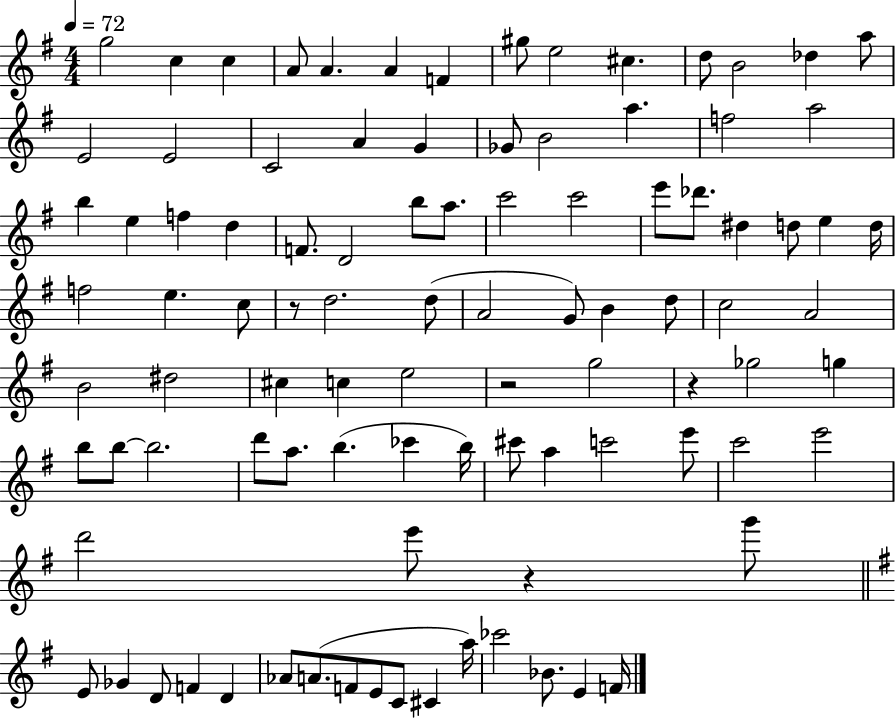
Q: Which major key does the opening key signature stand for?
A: G major